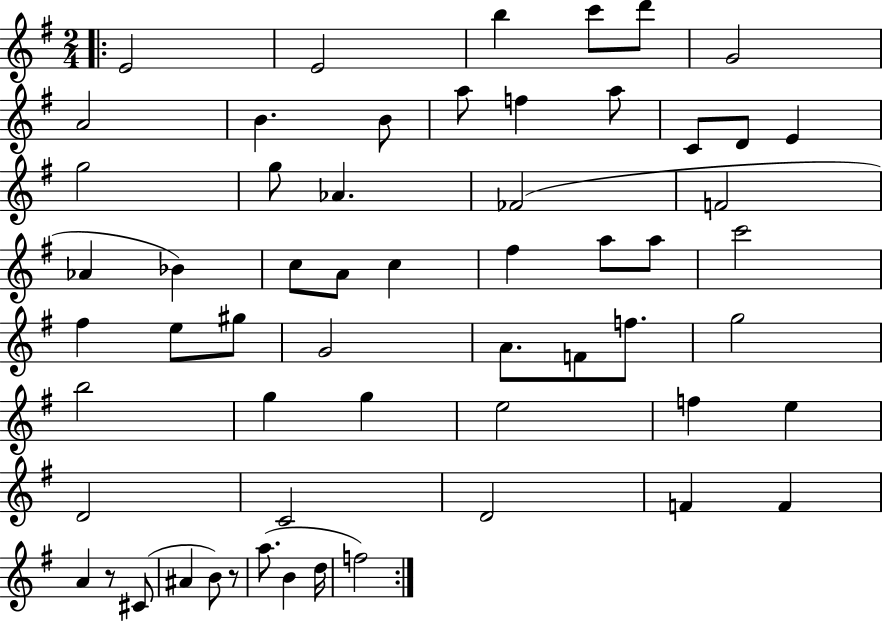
E4/h E4/h B5/q C6/e D6/e G4/h A4/h B4/q. B4/e A5/e F5/q A5/e C4/e D4/e E4/q G5/h G5/e Ab4/q. Fb4/h F4/h Ab4/q Bb4/q C5/e A4/e C5/q F#5/q A5/e A5/e C6/h F#5/q E5/e G#5/e G4/h A4/e. F4/e F5/e. G5/h B5/h G5/q G5/q E5/h F5/q E5/q D4/h C4/h D4/h F4/q F4/q A4/q R/e C#4/e A#4/q B4/e R/e A5/e. B4/q D5/s F5/h